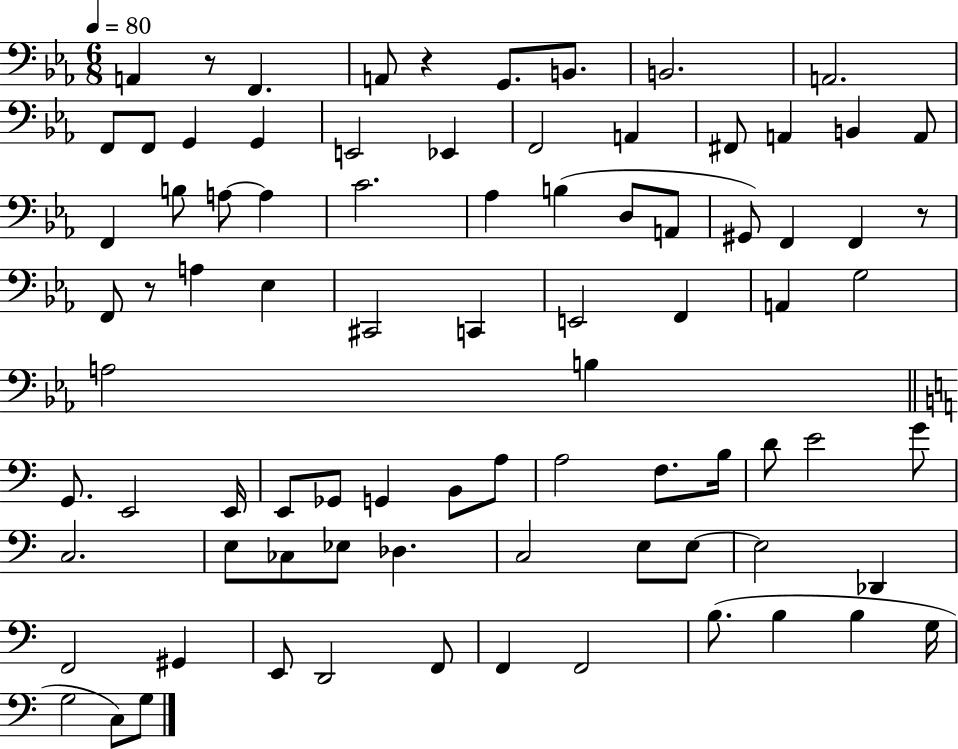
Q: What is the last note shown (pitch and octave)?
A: G3